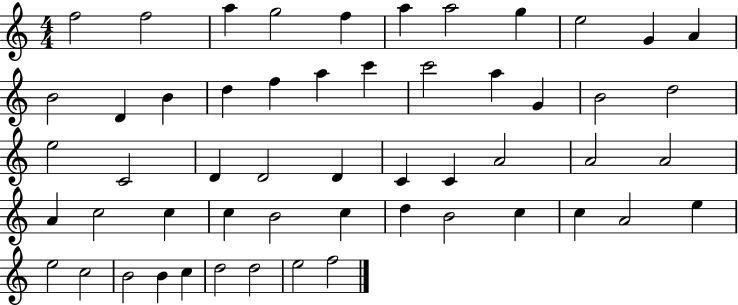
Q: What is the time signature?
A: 4/4